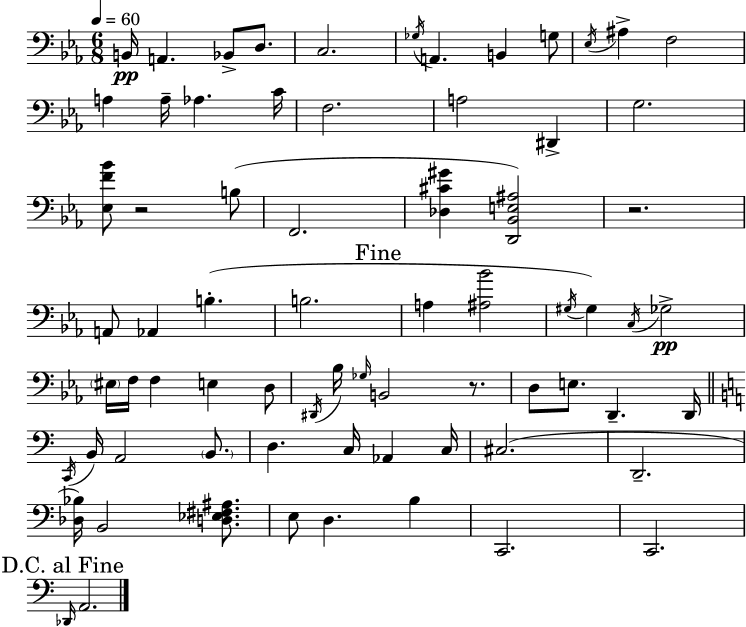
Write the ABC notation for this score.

X:1
T:
M:6/8
L:1/8
Q:1/4=60
K:Eb clef=bass
!pp!=B,,/2 =A,,3 !accent!_B,, D,3/2 | C,6 | {/_G,/2} =A,,3 =B,,2 =G, | {/E,/2} !accent!^A,2 F,4 |
=A,2 !tenuto!=A,/2 _A,3 C/2 | F,6 | =A,4 !accent!^D,,2 | G,6 |
[E,FB] z4 (=B, | F,,6 | [_D,^C^G]2 [=D,,B,,=E,^A,]4) | z6 |
=A,, _A,,2 (.=B,3 | =B,6 "^Fine"| =A,2 [^A,B]4 | {/^G,/2} ^G,2) {/C,/2} !pp!!accent!_G,4 |
^E,/2 F,/2 F,2 =E,2 D, | {/^D,,/2} B,/2 {_G,/2} =B,,4 z3/2 | D, =E,3/2 !tenuto!D,,3 D,,/2 ||
K:Am clef=bass
{/C,,/2} B,,/2 A,,4 B,,3/2 | D,3 C,/2 _A,,2 C,/2 | (^C,6 | !tenuto!D,,6 |
[_D,_B,]/2) =B,,4 [=D,_E,^F,^A,]3/2 | E, D,3 B,2 | C,,6 | C,,6 |
{_D,,/2} A,,6 "^D.C. al Fine"|]